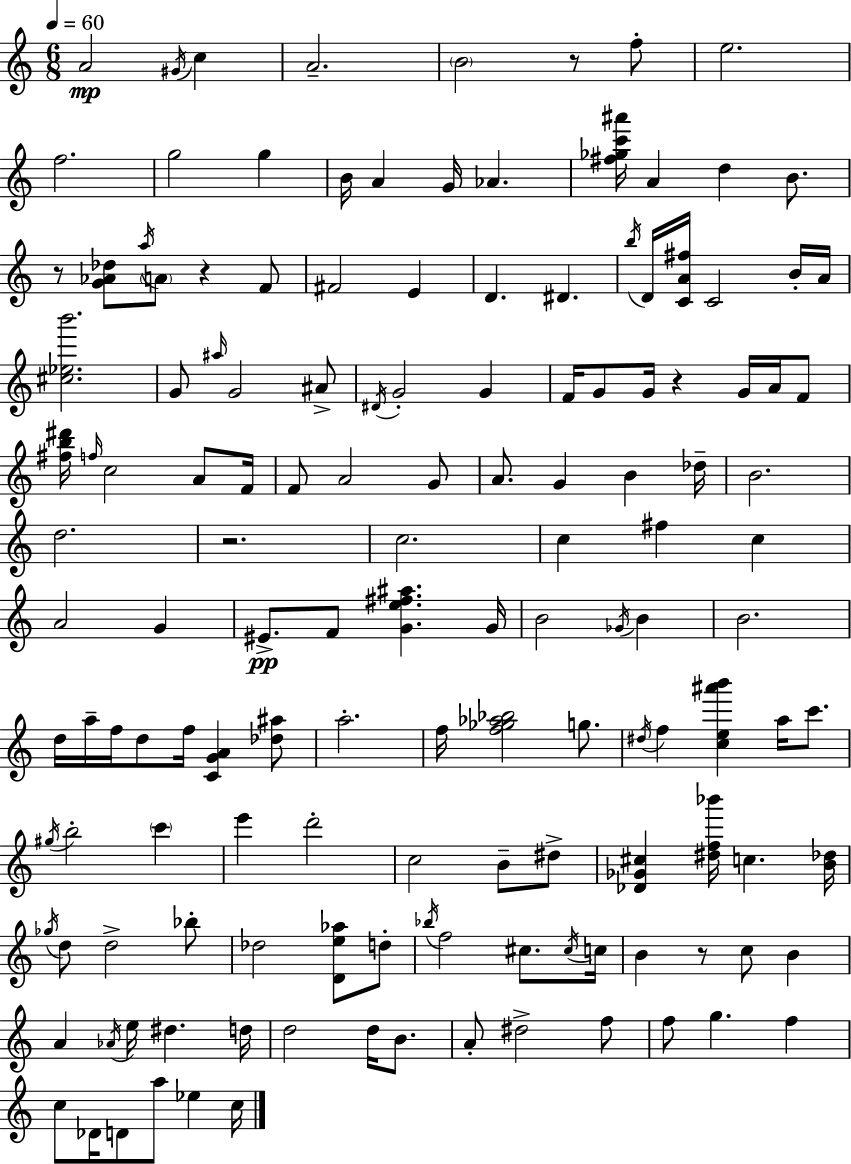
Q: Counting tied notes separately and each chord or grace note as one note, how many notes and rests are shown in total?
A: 143